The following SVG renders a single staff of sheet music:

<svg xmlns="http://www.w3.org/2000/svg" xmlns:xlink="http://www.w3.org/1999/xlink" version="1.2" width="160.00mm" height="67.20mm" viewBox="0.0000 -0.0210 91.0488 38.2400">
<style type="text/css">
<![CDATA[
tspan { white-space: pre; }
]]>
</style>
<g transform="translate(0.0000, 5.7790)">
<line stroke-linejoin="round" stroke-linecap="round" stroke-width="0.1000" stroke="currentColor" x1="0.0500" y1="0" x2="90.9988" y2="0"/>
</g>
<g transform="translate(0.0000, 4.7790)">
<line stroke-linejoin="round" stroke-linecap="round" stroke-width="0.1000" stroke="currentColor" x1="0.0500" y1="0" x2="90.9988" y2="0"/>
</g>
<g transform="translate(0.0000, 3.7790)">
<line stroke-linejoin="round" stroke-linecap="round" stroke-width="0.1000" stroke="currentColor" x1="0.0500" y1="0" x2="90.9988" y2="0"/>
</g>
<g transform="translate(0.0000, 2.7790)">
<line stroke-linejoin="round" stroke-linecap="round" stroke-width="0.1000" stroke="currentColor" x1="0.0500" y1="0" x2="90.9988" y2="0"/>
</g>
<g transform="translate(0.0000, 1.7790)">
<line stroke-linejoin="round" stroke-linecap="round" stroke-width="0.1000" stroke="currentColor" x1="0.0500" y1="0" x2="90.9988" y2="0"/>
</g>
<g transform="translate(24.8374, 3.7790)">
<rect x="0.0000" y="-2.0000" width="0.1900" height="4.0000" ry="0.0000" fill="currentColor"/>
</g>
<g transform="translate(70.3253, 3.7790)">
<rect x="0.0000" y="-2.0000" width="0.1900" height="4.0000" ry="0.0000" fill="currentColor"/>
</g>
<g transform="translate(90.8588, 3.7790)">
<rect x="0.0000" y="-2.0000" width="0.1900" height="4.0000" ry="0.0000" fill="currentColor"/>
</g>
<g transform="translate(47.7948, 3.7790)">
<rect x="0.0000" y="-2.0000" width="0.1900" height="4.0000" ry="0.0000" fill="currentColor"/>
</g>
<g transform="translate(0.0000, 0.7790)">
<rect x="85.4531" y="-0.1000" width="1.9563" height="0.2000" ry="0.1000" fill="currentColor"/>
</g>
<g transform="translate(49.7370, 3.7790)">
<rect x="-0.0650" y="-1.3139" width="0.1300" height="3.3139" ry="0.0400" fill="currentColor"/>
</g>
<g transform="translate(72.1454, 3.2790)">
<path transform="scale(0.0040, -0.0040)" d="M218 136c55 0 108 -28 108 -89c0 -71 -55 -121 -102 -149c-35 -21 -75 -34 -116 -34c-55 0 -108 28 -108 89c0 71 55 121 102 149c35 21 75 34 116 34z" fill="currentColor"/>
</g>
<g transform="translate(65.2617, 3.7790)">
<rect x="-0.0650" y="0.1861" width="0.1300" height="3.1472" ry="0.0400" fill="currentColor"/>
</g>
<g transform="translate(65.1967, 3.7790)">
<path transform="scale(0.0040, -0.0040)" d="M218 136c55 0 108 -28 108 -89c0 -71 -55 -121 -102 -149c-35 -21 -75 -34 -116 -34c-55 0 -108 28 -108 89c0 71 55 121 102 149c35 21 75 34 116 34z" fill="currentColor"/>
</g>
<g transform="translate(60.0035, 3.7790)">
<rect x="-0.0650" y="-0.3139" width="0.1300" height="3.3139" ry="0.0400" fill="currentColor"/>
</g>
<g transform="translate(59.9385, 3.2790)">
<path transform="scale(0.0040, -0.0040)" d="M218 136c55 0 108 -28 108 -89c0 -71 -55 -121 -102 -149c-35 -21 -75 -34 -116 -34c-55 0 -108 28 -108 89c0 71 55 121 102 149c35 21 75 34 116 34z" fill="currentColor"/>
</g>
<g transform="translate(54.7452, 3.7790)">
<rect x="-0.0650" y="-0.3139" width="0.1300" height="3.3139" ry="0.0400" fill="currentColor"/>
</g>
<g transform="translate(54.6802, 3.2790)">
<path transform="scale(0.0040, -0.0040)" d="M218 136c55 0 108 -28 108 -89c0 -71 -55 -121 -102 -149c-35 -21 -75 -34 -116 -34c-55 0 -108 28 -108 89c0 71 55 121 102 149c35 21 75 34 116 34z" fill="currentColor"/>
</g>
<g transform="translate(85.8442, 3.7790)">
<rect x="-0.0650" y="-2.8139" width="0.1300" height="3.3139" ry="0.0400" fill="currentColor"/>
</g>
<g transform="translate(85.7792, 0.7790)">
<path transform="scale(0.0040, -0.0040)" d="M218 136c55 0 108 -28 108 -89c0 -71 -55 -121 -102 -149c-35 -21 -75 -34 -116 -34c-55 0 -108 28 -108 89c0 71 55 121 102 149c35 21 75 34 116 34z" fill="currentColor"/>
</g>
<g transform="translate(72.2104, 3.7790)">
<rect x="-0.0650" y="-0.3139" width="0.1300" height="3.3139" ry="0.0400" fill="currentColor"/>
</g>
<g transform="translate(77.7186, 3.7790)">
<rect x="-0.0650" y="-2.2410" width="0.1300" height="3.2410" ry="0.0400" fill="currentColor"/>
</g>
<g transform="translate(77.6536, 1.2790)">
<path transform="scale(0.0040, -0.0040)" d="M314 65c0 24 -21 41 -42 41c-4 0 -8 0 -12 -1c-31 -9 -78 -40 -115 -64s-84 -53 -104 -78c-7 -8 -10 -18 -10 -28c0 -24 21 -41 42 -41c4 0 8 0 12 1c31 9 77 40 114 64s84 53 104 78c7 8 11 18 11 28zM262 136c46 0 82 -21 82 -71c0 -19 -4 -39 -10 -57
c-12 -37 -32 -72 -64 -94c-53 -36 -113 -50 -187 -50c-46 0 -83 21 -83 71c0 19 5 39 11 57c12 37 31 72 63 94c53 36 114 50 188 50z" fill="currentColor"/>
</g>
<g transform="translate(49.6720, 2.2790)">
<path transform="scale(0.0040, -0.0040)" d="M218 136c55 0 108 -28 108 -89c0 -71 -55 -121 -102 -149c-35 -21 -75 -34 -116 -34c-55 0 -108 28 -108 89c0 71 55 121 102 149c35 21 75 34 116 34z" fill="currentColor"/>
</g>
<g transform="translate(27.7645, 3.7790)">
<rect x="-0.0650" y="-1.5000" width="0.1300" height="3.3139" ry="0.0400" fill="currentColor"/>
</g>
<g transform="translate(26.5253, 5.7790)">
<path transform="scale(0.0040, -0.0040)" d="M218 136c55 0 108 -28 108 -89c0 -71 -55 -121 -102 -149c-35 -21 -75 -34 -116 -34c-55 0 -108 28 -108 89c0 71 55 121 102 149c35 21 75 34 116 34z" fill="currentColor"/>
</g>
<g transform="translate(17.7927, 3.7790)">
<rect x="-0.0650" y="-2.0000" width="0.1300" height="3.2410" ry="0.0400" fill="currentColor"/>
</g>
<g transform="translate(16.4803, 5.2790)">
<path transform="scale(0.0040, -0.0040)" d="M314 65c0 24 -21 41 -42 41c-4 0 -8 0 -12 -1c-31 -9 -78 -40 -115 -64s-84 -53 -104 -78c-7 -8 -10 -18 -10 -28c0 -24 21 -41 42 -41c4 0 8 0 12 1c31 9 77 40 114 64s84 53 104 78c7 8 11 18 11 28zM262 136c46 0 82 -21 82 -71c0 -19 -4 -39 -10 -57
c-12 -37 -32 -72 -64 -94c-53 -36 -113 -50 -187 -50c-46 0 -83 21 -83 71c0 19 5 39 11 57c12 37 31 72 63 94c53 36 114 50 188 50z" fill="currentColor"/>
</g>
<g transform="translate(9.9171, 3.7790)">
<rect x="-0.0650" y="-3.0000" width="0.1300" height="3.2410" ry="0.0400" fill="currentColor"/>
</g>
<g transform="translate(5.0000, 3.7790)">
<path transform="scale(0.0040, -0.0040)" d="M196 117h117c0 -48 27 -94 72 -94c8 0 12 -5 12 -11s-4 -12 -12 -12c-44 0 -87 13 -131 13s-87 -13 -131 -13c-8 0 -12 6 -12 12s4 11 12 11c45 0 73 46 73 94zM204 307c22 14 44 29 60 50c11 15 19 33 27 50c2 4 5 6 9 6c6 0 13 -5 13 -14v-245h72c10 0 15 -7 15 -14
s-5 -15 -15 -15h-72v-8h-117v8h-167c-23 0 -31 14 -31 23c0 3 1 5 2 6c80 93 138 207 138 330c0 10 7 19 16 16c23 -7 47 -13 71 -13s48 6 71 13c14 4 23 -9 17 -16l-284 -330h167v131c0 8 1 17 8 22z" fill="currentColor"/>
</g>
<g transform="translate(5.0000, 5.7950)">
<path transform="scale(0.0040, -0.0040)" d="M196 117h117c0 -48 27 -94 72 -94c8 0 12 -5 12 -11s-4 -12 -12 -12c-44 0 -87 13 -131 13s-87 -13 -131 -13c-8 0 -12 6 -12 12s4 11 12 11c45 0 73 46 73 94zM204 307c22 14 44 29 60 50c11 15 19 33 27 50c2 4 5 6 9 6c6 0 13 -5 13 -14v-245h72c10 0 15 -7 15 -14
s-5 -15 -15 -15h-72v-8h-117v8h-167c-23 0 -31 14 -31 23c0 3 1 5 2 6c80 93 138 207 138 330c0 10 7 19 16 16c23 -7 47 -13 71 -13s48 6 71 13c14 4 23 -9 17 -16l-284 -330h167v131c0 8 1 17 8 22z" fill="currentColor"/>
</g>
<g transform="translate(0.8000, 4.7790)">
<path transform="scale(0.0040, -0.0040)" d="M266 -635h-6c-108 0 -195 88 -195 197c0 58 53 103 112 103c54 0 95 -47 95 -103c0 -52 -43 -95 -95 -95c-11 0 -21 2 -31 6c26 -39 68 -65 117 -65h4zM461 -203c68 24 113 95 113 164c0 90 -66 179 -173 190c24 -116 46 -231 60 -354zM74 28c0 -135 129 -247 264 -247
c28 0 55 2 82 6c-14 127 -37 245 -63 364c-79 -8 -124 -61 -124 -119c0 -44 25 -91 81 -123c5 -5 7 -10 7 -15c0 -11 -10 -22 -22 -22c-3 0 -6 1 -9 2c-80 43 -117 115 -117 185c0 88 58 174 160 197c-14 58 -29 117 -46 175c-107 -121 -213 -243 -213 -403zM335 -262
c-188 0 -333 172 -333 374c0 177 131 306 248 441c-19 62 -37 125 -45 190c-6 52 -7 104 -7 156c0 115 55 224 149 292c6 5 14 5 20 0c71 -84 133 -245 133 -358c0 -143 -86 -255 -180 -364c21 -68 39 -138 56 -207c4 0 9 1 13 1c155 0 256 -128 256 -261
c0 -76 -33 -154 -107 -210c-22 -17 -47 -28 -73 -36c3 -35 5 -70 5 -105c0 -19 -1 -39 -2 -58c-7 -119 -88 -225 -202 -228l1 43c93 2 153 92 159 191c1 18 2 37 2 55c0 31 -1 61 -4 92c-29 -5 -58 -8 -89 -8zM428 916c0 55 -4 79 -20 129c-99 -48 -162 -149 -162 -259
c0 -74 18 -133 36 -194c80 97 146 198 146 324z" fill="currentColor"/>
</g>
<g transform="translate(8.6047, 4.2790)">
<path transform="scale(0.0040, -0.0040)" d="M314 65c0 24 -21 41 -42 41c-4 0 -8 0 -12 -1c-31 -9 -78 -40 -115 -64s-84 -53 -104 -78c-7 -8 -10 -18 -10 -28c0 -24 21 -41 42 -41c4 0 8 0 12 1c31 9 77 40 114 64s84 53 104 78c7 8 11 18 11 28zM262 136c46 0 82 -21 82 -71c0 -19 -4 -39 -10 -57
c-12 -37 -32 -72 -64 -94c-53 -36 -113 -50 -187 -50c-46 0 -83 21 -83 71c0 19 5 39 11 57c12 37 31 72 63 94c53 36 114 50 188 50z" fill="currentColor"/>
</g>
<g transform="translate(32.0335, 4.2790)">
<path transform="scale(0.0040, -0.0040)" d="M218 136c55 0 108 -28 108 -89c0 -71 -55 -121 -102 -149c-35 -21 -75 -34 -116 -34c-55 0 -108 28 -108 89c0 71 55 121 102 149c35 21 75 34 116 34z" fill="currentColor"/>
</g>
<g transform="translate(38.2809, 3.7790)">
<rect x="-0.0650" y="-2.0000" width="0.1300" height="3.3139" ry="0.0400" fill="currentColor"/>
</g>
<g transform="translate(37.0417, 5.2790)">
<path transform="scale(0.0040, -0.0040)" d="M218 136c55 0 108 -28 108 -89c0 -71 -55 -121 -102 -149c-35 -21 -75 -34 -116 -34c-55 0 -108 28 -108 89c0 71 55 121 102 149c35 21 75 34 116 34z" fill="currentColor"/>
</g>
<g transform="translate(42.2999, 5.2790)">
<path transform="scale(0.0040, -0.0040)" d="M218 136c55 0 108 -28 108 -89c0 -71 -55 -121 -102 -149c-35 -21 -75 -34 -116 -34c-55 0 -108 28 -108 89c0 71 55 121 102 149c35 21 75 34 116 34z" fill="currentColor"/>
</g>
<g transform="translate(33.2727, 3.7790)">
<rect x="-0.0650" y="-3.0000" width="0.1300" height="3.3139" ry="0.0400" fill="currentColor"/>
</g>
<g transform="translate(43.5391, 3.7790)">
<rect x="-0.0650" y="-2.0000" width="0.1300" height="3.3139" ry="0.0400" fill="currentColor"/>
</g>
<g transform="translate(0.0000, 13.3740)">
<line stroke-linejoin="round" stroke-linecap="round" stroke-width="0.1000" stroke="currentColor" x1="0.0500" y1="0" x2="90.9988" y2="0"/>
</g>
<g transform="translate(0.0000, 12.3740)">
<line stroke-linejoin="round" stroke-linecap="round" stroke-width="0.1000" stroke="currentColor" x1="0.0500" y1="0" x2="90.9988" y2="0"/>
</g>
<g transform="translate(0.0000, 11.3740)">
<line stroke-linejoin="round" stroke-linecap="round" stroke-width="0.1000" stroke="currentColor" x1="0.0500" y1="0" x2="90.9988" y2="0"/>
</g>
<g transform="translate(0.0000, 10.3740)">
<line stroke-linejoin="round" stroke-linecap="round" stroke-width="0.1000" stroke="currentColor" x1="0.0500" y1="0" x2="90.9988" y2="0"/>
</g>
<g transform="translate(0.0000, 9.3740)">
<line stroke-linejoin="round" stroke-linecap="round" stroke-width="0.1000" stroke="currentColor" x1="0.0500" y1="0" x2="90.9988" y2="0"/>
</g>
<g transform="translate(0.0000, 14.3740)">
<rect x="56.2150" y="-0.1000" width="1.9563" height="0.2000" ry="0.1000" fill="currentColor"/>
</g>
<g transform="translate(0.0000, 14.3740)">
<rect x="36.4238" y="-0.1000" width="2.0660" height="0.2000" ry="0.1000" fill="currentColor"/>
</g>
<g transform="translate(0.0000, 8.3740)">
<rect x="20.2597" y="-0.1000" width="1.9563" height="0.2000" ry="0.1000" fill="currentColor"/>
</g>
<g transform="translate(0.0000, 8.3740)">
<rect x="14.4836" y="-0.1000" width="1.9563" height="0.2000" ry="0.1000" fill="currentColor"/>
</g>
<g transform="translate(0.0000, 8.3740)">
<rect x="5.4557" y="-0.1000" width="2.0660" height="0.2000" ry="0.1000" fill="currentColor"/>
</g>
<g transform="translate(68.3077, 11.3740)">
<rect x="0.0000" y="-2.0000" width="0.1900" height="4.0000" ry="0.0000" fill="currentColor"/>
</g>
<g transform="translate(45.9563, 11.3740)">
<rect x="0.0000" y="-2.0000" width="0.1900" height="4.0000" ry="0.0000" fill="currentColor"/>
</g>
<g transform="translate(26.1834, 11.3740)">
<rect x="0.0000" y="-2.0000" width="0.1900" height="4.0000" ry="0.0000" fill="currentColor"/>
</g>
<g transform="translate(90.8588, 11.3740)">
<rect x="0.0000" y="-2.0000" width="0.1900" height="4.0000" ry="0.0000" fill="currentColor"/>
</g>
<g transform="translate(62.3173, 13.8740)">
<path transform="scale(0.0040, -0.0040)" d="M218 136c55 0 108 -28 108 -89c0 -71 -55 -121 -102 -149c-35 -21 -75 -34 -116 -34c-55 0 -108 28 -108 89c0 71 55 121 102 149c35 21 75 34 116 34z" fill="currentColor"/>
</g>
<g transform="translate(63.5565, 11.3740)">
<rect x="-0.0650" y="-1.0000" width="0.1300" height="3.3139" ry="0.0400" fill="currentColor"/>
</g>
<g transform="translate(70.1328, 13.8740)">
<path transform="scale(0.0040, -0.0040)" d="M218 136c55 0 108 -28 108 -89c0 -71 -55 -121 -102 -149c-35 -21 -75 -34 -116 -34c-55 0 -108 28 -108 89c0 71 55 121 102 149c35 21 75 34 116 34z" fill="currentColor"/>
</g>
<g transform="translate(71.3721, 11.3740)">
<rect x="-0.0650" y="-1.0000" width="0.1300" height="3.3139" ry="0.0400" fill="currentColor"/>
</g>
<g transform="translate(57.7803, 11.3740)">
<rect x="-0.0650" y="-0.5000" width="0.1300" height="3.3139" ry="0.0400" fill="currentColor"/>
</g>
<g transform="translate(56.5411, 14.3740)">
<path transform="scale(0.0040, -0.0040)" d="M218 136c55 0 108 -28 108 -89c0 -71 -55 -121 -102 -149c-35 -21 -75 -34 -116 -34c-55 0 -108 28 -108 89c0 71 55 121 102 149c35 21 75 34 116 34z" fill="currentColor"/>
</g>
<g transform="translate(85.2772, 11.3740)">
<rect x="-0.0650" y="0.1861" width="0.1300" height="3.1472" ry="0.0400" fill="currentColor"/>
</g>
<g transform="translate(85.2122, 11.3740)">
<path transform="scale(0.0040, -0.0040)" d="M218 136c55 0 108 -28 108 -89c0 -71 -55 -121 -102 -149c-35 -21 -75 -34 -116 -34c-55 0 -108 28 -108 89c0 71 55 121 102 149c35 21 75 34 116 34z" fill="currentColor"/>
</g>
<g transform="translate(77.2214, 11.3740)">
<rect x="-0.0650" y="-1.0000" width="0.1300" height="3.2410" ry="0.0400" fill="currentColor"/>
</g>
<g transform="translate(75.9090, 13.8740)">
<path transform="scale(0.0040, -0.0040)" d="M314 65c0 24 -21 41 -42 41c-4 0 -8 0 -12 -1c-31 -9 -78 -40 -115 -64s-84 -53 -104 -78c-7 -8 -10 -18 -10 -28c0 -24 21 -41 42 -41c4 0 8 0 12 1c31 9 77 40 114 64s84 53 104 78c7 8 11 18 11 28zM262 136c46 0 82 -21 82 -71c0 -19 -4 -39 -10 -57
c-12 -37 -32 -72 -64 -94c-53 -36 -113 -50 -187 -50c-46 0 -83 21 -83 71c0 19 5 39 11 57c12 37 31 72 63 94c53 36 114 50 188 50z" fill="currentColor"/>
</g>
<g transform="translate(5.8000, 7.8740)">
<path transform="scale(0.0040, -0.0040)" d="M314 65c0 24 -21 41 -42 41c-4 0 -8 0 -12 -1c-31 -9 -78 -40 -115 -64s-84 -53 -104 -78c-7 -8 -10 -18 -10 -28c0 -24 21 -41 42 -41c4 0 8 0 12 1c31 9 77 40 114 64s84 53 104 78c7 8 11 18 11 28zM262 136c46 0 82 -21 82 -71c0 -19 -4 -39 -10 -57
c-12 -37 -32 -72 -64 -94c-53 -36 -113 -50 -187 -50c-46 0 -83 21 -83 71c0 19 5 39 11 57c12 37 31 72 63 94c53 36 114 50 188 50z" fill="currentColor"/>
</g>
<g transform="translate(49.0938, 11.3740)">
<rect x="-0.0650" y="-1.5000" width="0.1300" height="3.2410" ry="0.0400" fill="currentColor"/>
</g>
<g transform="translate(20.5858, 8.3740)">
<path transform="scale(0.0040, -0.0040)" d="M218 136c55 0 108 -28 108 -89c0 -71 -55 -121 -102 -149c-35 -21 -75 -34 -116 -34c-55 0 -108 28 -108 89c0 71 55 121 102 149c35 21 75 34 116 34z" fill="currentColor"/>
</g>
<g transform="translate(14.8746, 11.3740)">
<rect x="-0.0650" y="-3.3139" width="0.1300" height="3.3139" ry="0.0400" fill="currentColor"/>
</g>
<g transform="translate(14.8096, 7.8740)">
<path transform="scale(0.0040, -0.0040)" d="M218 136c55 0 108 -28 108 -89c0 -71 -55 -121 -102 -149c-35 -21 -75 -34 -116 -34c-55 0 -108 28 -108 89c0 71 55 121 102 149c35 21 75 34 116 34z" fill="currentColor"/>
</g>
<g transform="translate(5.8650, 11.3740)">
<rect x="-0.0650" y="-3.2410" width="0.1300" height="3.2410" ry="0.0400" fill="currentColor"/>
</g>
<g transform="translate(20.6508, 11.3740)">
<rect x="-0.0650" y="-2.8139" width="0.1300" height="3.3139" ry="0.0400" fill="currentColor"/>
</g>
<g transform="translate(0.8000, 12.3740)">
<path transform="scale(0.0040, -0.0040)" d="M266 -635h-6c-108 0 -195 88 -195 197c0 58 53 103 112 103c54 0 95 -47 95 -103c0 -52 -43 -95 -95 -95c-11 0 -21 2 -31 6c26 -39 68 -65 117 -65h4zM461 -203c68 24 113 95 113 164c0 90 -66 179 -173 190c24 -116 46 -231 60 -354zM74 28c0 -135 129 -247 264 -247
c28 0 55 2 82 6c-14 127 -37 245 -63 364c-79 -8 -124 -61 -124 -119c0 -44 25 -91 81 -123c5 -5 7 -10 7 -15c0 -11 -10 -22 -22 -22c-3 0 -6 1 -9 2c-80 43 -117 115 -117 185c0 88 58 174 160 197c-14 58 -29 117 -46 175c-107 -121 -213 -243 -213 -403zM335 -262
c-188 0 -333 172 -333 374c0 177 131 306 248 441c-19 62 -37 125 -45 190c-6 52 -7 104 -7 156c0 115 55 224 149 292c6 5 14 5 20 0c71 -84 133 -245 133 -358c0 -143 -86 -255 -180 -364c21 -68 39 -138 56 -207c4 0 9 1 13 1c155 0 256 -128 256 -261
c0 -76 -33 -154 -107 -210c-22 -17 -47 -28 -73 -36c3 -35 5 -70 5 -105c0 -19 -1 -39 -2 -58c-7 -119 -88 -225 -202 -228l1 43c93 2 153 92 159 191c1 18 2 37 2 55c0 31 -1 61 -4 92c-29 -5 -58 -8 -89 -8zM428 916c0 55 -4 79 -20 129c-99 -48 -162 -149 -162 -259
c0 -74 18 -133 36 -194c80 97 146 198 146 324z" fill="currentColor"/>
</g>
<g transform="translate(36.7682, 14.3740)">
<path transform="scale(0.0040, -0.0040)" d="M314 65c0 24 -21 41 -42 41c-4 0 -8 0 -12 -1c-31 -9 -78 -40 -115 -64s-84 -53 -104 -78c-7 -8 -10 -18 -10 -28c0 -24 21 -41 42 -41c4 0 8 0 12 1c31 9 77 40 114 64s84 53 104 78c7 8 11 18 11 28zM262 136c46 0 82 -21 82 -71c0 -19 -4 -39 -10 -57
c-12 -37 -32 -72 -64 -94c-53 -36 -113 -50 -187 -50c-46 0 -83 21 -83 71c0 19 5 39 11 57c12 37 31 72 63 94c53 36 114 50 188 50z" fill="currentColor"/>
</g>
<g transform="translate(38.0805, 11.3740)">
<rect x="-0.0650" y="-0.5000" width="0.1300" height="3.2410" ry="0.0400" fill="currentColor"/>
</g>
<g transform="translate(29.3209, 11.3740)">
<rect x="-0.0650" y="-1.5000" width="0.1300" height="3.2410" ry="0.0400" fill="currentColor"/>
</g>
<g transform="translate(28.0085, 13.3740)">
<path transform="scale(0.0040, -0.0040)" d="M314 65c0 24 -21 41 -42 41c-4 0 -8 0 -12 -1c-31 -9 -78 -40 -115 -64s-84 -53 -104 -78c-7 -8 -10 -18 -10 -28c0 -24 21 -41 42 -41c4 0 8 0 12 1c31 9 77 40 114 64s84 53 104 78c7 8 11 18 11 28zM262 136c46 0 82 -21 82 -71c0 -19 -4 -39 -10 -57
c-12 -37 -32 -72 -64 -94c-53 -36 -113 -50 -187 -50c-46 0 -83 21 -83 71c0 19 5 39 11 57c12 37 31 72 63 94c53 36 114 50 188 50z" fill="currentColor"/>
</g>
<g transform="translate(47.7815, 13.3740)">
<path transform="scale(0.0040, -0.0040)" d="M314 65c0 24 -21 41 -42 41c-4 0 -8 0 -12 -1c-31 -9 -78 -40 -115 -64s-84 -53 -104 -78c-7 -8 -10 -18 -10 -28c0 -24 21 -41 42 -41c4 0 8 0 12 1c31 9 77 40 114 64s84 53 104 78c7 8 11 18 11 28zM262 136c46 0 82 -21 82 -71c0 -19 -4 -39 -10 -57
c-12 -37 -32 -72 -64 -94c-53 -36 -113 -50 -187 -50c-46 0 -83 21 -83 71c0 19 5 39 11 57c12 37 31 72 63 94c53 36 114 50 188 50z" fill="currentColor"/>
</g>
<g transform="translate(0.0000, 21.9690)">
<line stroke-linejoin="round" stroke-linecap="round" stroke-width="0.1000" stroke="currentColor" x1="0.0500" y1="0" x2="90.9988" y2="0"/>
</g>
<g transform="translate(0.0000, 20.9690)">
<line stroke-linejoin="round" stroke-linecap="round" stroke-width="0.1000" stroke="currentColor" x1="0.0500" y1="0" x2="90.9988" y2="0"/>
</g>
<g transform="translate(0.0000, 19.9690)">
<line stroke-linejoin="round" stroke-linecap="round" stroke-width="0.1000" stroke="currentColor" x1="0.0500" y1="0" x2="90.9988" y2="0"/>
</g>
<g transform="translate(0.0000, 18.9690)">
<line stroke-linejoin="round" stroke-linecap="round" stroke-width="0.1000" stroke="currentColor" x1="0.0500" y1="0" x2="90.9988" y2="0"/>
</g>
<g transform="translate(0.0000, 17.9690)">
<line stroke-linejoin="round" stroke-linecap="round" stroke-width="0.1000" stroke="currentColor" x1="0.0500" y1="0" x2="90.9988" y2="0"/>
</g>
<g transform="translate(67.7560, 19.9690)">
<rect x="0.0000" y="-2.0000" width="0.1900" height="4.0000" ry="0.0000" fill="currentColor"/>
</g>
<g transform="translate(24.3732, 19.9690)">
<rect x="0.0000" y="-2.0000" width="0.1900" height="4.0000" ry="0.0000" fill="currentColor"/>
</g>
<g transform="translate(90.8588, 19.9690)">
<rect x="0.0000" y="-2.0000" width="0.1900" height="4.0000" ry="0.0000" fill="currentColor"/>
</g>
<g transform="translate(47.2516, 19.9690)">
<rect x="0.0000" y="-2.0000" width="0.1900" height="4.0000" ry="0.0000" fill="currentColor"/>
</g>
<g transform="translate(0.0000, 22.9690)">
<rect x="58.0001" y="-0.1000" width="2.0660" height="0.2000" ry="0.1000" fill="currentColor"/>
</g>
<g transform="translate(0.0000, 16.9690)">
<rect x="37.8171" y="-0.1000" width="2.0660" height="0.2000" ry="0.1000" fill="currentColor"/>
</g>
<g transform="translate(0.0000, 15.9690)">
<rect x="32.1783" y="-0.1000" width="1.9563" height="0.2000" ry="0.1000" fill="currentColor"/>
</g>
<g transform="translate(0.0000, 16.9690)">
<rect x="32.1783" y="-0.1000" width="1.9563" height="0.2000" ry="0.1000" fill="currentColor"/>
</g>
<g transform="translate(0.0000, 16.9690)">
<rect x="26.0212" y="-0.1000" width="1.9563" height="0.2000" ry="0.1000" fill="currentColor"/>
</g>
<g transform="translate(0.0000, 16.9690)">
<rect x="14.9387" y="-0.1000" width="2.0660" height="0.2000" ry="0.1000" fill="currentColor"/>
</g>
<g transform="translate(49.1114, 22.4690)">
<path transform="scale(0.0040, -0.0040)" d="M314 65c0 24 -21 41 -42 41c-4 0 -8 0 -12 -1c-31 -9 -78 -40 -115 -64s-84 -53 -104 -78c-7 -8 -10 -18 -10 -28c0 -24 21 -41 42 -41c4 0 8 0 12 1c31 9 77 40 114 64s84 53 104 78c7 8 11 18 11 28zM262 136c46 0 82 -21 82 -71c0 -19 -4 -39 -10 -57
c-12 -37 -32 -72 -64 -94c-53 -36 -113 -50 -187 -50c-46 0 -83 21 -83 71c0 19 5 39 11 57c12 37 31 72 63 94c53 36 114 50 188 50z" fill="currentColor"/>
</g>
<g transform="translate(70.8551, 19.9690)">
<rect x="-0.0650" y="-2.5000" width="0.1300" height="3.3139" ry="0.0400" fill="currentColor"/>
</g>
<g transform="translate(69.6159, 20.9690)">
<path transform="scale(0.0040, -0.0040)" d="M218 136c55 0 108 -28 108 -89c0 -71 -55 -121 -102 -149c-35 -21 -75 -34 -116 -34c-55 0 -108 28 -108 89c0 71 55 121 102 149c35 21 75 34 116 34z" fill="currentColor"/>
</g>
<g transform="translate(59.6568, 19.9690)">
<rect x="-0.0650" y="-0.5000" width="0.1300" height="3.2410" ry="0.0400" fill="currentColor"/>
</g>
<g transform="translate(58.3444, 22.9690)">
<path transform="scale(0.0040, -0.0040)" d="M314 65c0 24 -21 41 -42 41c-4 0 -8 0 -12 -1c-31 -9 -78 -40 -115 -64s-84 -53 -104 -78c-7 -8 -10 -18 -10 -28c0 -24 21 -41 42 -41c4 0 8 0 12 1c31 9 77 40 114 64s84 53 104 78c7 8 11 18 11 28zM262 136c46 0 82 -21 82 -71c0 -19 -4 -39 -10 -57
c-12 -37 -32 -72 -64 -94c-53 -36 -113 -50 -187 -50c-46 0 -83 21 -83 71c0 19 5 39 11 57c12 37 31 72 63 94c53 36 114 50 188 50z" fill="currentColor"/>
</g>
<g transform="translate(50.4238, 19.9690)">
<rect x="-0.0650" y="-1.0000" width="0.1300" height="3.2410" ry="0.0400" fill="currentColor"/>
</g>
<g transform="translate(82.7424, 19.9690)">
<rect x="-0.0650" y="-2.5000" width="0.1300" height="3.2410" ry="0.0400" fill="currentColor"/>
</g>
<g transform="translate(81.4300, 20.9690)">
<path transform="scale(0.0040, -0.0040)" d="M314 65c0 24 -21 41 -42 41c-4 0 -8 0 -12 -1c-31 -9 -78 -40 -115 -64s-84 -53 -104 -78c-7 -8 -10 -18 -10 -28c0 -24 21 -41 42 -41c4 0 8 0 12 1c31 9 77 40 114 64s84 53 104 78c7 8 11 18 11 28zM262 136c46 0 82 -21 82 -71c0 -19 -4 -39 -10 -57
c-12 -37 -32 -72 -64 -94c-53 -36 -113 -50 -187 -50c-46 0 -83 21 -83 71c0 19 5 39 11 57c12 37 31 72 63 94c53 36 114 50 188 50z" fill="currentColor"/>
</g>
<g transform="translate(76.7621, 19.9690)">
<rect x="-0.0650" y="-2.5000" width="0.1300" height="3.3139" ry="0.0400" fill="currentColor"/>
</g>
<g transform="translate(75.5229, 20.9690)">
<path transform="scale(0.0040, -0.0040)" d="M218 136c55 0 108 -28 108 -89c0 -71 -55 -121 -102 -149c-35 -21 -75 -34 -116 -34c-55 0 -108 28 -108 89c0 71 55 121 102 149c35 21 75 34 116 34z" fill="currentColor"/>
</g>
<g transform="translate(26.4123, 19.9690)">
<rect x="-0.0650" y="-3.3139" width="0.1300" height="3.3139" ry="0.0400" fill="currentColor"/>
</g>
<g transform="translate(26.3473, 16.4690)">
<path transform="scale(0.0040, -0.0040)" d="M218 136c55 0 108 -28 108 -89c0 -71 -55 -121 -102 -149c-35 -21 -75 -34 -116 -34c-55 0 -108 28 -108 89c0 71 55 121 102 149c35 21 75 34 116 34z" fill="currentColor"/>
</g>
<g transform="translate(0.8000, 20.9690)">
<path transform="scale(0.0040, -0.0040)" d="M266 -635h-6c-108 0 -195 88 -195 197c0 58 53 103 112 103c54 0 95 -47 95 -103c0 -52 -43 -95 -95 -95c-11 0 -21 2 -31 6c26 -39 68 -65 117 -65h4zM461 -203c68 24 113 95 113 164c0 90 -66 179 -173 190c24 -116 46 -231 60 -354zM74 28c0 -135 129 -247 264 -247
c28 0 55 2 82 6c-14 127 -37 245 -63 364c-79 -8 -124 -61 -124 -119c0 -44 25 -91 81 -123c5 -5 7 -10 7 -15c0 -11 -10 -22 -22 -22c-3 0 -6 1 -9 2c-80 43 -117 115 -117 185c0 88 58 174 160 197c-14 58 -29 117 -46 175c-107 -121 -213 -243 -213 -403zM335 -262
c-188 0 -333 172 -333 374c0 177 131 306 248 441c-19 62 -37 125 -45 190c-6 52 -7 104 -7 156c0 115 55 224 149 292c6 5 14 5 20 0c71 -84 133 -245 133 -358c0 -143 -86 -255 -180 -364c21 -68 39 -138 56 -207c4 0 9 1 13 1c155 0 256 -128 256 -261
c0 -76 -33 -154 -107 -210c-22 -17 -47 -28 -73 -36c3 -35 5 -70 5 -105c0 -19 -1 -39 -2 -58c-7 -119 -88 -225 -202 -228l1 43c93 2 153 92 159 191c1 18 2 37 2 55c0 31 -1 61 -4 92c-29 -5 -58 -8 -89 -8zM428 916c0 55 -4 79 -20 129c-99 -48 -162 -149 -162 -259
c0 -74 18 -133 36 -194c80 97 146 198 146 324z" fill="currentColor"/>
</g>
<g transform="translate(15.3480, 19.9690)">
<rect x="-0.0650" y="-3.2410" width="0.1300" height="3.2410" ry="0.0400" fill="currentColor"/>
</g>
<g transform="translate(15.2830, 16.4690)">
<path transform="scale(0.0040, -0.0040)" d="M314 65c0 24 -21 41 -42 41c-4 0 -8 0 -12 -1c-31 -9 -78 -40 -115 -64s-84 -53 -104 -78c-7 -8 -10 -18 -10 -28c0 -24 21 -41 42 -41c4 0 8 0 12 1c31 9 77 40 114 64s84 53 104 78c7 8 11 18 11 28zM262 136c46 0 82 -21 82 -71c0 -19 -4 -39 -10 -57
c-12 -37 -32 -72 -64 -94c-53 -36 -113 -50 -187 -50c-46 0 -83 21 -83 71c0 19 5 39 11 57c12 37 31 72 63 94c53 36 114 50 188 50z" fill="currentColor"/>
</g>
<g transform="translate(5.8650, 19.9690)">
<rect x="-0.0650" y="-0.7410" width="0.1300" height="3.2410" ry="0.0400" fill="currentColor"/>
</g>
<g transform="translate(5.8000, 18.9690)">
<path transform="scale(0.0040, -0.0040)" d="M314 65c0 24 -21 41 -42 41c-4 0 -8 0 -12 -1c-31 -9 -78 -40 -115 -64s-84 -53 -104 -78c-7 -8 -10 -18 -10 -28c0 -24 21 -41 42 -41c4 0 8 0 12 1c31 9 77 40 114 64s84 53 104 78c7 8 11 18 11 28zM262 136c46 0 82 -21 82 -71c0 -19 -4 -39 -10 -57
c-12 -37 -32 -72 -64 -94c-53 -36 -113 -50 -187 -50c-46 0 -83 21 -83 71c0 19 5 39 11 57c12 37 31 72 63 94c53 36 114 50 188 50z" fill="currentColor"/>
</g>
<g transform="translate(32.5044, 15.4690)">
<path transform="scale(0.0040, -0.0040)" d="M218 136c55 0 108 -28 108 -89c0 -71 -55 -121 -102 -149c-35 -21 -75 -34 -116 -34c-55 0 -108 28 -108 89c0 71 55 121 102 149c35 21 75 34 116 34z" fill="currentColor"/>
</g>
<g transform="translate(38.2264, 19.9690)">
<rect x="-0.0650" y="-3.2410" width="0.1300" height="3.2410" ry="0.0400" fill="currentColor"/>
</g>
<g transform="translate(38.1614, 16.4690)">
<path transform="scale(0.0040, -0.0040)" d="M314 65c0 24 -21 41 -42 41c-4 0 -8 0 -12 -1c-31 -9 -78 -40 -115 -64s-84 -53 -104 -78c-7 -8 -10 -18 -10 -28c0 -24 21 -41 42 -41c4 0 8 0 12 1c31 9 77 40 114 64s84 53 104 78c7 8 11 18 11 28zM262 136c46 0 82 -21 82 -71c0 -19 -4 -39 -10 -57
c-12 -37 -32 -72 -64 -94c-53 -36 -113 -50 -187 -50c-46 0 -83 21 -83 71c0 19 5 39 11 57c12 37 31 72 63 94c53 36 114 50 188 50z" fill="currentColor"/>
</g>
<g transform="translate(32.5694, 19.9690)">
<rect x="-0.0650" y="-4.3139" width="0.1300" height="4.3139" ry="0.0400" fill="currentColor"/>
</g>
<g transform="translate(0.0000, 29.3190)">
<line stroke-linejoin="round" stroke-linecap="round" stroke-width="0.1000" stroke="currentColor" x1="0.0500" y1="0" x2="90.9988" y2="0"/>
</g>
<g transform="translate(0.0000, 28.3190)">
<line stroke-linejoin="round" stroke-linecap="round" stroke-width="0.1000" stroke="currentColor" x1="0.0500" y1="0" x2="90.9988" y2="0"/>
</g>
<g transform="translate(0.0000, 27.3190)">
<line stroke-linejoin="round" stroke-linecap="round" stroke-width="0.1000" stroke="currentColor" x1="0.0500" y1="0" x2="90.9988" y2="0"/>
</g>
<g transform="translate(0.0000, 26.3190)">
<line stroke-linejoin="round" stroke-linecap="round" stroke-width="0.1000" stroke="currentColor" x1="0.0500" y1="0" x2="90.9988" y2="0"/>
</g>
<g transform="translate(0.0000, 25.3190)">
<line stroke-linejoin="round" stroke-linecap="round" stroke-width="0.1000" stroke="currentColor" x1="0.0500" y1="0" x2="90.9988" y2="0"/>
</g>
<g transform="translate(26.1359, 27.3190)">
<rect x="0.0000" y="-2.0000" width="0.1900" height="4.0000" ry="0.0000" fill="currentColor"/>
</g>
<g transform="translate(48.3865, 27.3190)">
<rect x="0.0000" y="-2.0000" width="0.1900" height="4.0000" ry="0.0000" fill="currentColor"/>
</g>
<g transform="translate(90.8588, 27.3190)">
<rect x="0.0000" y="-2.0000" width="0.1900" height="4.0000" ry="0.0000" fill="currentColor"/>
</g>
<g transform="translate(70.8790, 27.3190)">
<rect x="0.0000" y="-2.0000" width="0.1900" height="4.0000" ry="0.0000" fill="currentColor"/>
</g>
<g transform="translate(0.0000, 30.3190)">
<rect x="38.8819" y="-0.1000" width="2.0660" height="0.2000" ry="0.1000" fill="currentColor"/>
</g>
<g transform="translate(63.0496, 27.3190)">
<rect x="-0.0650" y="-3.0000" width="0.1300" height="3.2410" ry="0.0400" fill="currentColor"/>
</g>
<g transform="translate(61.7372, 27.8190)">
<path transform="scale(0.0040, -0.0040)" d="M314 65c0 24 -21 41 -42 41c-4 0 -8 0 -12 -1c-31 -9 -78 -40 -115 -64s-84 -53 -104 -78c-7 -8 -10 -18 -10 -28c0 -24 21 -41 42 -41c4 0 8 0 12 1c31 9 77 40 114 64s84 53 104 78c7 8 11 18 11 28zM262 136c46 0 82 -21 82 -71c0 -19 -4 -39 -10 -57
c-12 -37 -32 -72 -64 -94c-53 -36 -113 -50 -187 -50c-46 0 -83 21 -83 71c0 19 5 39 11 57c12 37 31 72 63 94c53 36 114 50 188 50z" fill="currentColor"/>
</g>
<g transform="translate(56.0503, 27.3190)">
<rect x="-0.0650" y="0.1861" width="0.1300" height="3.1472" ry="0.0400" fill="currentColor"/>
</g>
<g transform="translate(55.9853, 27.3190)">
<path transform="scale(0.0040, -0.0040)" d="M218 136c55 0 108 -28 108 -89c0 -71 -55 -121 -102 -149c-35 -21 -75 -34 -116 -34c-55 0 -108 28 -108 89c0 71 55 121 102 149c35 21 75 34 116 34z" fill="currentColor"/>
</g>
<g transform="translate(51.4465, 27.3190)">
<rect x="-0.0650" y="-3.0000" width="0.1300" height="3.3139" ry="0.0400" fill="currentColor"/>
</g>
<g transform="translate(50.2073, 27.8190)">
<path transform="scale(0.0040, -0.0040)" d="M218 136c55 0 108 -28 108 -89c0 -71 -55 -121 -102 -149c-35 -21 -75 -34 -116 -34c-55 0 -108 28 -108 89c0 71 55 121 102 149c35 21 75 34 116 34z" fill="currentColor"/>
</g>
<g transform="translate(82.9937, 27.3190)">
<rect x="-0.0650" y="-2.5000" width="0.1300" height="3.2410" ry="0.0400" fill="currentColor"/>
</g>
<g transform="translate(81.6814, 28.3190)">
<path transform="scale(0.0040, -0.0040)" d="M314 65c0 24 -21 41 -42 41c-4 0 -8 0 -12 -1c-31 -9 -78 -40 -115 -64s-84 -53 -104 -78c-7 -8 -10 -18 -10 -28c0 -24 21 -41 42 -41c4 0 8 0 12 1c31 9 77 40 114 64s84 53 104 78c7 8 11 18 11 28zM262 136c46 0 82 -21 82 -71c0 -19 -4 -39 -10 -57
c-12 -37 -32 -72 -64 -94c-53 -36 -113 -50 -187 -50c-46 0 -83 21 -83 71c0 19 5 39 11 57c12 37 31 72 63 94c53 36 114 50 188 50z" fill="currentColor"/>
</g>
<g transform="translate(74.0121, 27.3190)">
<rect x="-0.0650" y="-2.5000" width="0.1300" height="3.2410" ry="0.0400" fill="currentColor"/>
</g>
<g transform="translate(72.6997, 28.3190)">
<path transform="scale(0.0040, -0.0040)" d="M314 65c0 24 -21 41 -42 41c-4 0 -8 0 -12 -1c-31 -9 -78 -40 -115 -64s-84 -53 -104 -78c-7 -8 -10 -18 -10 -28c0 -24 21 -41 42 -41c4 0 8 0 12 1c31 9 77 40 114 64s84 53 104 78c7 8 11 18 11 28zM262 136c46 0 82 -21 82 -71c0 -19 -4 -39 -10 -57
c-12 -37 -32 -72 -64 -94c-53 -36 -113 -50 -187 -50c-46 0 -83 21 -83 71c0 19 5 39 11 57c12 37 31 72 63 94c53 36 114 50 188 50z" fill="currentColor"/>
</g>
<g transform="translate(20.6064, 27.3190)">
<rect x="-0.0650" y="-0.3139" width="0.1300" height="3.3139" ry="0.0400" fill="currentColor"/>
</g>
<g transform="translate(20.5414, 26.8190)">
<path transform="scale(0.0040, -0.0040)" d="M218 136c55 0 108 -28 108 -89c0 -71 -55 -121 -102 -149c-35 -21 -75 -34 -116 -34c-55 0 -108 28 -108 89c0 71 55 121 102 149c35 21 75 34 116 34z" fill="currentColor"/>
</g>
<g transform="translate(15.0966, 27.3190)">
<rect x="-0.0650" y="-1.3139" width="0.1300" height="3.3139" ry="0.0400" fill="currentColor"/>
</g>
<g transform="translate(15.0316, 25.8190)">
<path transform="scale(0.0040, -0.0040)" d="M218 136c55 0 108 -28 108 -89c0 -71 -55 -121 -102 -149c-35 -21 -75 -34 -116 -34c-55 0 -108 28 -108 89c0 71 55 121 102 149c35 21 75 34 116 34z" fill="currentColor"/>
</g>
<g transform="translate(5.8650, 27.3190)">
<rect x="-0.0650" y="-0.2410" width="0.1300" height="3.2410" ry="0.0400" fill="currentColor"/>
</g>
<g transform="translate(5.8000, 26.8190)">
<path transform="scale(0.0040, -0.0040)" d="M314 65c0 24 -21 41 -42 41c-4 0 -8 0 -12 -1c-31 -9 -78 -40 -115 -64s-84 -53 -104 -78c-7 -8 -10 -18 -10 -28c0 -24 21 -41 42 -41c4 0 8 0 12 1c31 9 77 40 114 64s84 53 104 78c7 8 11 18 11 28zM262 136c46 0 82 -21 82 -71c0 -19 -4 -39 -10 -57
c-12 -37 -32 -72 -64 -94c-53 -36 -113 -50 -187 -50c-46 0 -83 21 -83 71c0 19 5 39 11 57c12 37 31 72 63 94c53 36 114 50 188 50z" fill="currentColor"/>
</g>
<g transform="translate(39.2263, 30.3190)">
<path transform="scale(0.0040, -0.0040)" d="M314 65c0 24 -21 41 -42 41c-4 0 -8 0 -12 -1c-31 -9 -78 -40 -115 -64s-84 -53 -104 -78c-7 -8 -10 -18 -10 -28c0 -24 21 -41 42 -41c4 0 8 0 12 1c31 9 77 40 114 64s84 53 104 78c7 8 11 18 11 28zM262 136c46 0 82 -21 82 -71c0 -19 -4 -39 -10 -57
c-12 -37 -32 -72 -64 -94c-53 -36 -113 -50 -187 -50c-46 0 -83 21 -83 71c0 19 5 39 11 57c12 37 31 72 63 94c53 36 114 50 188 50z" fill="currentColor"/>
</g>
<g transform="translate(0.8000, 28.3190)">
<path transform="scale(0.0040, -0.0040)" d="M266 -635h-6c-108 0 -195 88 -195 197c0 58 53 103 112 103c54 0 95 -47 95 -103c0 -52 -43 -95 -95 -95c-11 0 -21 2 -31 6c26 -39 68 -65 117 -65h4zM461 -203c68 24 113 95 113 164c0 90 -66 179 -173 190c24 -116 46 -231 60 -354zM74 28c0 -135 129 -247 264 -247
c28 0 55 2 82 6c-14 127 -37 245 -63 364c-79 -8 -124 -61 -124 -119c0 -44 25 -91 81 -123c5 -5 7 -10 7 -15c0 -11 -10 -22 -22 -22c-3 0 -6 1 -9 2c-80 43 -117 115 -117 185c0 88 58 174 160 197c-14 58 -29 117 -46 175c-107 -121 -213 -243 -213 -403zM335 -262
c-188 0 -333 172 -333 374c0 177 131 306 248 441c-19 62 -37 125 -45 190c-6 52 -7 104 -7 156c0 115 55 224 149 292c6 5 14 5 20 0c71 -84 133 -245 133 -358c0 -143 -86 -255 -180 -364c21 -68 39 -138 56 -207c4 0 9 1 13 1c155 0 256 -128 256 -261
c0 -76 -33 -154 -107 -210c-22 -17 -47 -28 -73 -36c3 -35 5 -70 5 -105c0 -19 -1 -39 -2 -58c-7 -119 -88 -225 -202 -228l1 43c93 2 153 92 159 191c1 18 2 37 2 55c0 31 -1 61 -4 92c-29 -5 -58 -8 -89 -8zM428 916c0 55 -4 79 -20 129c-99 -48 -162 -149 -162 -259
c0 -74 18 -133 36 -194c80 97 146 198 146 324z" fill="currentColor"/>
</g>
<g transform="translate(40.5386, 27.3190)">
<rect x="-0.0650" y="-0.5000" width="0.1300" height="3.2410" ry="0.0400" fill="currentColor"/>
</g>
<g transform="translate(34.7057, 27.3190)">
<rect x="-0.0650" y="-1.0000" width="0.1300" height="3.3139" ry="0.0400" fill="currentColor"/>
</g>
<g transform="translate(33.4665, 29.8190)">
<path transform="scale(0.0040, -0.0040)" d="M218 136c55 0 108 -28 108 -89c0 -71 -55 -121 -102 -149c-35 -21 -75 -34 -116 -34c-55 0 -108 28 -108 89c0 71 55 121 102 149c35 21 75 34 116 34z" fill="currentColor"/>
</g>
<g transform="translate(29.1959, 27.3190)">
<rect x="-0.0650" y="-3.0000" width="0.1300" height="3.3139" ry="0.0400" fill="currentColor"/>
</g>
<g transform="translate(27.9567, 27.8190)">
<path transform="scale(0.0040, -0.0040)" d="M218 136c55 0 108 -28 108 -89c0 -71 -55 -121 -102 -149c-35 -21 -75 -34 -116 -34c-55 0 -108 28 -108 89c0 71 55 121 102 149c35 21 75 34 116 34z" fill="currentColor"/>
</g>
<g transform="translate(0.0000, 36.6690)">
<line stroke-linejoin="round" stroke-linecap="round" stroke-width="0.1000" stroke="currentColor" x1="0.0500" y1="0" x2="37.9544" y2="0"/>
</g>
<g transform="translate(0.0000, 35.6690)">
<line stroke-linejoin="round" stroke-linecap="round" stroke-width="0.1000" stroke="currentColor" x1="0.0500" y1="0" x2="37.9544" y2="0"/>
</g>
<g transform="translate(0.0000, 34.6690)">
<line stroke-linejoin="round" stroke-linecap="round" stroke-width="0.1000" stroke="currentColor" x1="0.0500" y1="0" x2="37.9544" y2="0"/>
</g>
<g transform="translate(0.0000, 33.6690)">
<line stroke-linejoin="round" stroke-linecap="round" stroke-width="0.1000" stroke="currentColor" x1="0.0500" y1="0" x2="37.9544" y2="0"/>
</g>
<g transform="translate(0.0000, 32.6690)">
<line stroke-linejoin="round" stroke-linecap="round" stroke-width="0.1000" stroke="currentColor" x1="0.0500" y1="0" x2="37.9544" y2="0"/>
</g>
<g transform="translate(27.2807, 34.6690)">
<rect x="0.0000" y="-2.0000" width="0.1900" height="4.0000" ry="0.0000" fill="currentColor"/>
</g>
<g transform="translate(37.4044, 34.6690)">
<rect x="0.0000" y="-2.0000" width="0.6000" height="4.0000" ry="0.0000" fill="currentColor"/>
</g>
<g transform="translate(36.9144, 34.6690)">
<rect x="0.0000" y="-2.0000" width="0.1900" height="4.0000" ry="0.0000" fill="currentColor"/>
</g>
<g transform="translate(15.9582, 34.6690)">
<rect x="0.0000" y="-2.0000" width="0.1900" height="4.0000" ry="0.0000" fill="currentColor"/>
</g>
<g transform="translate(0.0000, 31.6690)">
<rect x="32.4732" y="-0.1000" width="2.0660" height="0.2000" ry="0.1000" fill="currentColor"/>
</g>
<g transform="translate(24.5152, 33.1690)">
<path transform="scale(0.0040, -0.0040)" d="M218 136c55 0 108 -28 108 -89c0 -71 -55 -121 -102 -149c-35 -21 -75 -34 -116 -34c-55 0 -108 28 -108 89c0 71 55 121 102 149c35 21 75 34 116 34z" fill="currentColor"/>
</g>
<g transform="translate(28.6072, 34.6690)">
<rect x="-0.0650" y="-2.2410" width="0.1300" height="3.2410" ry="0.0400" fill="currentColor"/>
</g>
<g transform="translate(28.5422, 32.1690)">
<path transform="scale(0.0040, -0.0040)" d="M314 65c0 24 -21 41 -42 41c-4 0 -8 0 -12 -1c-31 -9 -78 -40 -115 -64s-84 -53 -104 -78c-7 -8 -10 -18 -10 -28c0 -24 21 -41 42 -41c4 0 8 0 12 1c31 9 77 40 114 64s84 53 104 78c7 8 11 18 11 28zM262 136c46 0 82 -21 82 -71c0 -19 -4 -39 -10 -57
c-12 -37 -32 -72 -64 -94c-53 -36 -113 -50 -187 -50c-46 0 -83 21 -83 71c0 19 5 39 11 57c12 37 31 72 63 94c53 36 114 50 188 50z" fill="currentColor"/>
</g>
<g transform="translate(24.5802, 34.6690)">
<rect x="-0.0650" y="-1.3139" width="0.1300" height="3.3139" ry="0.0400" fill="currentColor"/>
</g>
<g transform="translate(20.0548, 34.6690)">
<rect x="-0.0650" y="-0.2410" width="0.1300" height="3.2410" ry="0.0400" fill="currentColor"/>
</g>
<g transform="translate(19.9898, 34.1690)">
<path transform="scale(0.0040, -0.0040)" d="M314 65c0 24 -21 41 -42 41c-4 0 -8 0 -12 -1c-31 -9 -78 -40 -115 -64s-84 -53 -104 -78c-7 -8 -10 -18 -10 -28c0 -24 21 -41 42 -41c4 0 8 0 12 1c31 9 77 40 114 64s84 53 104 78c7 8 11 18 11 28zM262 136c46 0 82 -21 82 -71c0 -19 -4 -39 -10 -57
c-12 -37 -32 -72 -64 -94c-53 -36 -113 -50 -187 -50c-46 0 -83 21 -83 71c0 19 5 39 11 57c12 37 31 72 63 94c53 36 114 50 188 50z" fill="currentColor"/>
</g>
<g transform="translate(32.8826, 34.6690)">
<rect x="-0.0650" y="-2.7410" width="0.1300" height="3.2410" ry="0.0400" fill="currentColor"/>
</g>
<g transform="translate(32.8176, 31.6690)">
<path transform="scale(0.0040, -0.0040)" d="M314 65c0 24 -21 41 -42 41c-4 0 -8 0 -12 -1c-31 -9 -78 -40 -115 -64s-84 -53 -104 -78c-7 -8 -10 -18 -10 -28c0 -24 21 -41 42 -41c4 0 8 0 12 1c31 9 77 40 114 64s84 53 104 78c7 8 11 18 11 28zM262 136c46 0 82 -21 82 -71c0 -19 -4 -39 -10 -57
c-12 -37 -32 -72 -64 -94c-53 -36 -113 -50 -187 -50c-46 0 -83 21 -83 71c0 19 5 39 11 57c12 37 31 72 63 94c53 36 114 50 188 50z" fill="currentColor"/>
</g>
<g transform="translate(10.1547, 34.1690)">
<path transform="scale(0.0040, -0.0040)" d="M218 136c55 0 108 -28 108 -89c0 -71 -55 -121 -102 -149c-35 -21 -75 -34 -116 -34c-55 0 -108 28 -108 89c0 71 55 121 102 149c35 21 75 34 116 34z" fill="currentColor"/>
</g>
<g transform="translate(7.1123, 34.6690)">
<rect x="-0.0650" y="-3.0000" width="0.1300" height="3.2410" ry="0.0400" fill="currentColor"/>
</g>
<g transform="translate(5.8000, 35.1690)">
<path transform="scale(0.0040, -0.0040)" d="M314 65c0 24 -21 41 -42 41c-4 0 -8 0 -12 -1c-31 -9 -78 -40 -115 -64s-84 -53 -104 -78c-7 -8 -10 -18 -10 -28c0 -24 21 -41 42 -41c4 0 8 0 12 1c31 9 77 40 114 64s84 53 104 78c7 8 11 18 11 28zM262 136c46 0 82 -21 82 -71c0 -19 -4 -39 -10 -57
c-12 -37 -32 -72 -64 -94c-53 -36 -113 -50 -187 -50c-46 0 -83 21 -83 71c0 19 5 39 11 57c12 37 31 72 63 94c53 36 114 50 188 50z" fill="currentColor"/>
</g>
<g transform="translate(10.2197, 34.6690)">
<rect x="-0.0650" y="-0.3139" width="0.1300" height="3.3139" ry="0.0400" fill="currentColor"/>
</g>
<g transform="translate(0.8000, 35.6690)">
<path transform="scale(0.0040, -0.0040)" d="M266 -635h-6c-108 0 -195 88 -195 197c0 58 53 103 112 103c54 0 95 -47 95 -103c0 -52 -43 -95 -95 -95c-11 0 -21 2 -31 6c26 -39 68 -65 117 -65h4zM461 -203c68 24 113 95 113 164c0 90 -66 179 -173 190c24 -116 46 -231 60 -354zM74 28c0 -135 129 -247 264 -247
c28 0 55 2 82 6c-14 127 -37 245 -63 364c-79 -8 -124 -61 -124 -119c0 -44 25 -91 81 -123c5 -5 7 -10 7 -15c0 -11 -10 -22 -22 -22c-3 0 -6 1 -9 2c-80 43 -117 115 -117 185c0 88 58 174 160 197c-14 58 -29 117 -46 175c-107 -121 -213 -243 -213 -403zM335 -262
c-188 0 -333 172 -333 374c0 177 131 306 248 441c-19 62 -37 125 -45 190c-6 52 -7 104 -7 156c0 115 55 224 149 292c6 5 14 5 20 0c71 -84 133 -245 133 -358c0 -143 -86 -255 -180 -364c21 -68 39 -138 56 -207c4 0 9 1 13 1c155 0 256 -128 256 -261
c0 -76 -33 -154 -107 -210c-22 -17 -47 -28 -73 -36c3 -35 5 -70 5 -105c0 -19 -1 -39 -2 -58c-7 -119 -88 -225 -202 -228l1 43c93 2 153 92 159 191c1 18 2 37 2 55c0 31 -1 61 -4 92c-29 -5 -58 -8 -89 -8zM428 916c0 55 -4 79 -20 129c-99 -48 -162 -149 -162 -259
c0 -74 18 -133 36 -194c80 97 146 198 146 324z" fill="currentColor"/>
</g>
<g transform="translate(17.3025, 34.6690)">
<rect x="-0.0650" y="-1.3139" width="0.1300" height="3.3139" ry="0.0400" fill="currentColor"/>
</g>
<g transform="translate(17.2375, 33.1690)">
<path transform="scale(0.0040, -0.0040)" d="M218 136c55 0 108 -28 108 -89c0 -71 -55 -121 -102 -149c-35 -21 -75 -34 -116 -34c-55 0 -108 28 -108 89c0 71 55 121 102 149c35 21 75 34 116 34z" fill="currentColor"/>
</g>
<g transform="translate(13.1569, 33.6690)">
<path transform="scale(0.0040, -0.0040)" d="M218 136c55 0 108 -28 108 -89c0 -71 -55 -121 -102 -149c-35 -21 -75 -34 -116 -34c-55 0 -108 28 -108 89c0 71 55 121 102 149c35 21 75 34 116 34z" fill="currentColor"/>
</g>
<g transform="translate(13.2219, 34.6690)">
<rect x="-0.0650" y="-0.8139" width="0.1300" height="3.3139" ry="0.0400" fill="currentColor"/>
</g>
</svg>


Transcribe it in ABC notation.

X:1
T:
M:4/4
L:1/8
K:C
A4 F4 | E2 A2 F2 F2 | e2 c2 c2 B2 | c2 g4 a2 |
b4 b2 a2 | E4 C4 | E4 C2 D2 | D2 D4 B2 |
d4 b4 | b2 d'2 b4 | D4 C4 | G2 G2 G4 |
c4 e2 c2 | A2 D2 C4 | A2 B2 A4 | G4 G4 |
A4 c2 d2 | e2 c4 e2 | g4 a4 |]